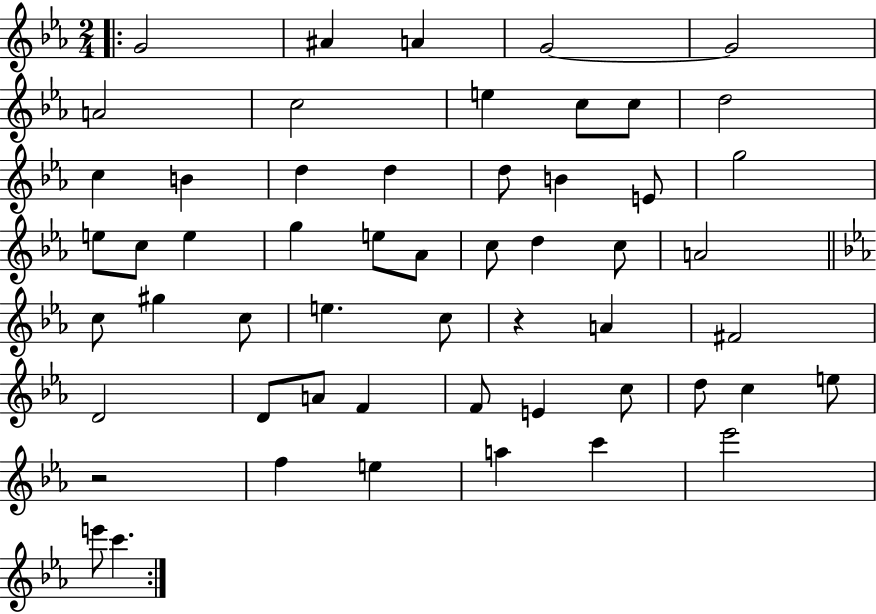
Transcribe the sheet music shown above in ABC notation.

X:1
T:
M:2/4
L:1/8
K:Eb
|: G4 | ^A2 =A2 | G4- | G4 |
=A4 | c4 | =e2 c c | d4 |
c2 =B2 | d2 d2 | d =B2 =E | g4 |
=e c =e2 | g2 =e A | c d2 c | =A4 ||
K:Eb
c ^g2 c | =e3 c | z2 =A2 | ^F4 |
D4 | D =A F2 | F =E2 c | d c2 =e |
z4 | f2 =e2 | =a2 c'2 | e'4 |
=e' c'3 :|